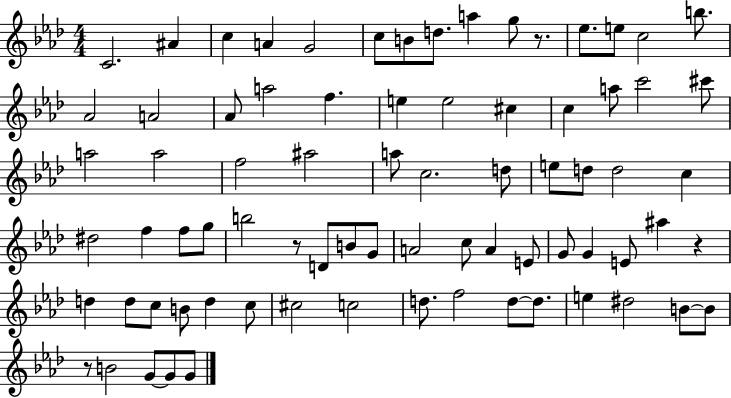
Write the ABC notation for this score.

X:1
T:
M:4/4
L:1/8
K:Ab
C6 ^A2 | c2 =A2 G4 | c =B =d3/2 =a2 g z3/2 | e3/2 =e c4 =b3/2 |
A4 =A4 | A =a4 f3 | =e2 =e4 ^c2 | c2 =a c'4 ^c' |
=a4 =a4 | f4 ^a4 | =a c6 =d | =e =d =d4 c2 |
^d4 f2 f g | =b4 z =D =B G | =A4 c =A2 =E | G G2 =E ^a2 z2 |
=d2 =d c =B =d2 c | ^c4 =c4 | =d3/2 f4 =d- =d3/2 | =e2 ^d4 =B- =B |
z =B4 G- G G |]